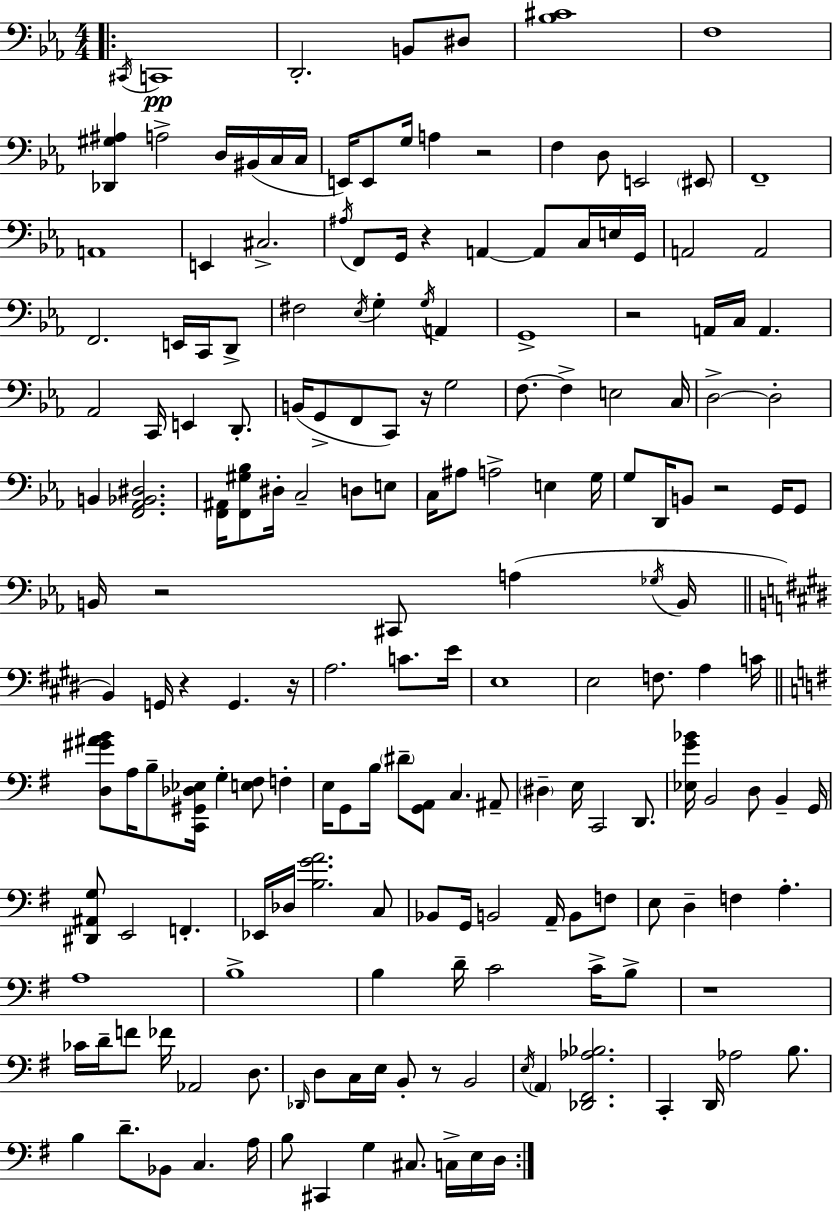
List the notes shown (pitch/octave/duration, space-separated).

{C#2/s} C2/w D2/h. B2/e D#3/e [Bb3,C#4]/w F3/w [Db2,G#3,A#3]/q A3/h D3/s B#2/s C3/s C3/s E2/s E2/e G3/s A3/q R/h F3/q D3/e E2/h E#2/e F2/w A2/w E2/q C#3/h. {A#3/s} F2/e G2/s R/q A2/q A2/e C3/s E3/s G2/s A2/h A2/h F2/h. E2/s C2/s D2/e F#3/h {Eb3/s} G3/q {G3/s} A2/q G2/w R/h A2/s C3/s A2/q. Ab2/h C2/s E2/q D2/e. B2/s G2/e F2/e C2/e R/s G3/h F3/e. F3/q E3/h C3/s D3/h D3/h B2/q [F2,Ab2,Bb2,D#3]/h. [F2,A#2]/s [F2,G#3,Bb3]/e D#3/s C3/h D3/e E3/e C3/s A#3/e A3/h E3/q G3/s G3/e D2/s B2/e R/h G2/s G2/e B2/s R/h C#2/e A3/q {Gb3/s} B2/s B2/q G2/s R/q G2/q. R/s A3/h. C4/e. E4/s E3/w E3/h F3/e. A3/q C4/s [D3,G#4,A#4,B4]/e A3/s B3/e [C2,G#2,Db3,Eb3]/s G3/q [E3,F#3]/e F3/q E3/s G2/e B3/s D#4/e [G2,A2]/e C3/q. A#2/e D#3/q E3/s C2/h D2/e. [Eb3,G4,Bb4]/s B2/h D3/e B2/q G2/s [D#2,A#2,G3]/e E2/h F2/q. Eb2/s Db3/s [B3,G4,A4]/h. C3/e Bb2/e G2/s B2/h A2/s B2/e F3/e E3/e D3/q F3/q A3/q. A3/w B3/w B3/q D4/s C4/h C4/s B3/e R/w Cb4/s D4/s F4/e Fb4/s Ab2/h D3/e. {Db2/s} D3/e C3/s E3/s B2/e R/e B2/h {E3/s} A2/q [Db2,F#2,Ab3,Bb3]/h. C2/q D2/s Ab3/h B3/e. B3/q D4/e. Bb2/e C3/q. A3/s B3/e C#2/q G3/q C#3/e. C3/s E3/s D3/s